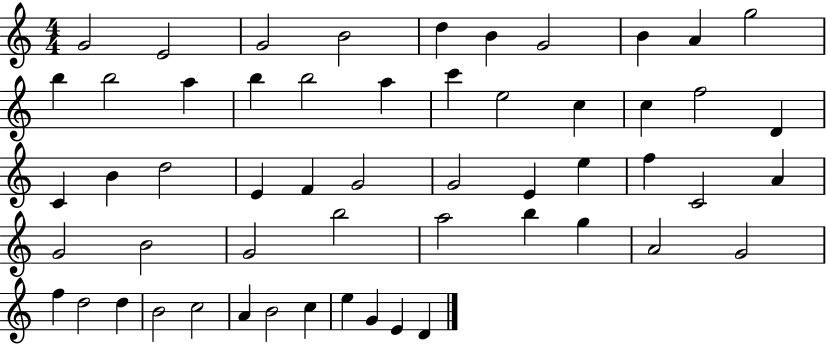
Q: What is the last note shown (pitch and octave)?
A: D4